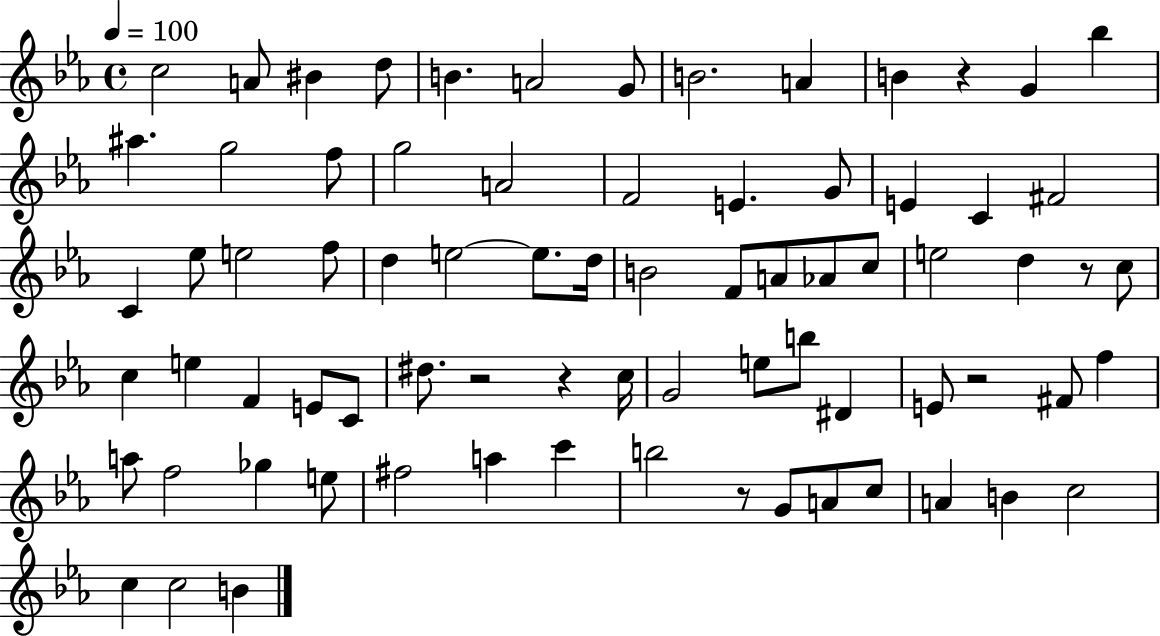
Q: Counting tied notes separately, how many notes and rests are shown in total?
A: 76